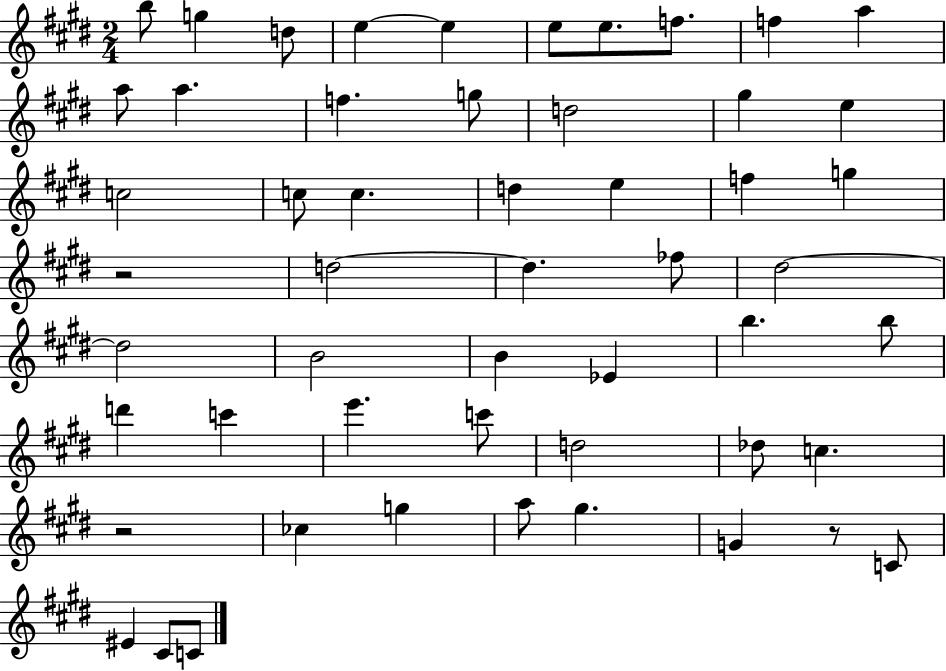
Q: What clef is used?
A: treble